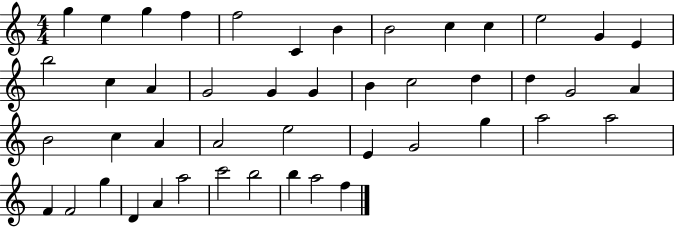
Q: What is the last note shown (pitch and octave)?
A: F5